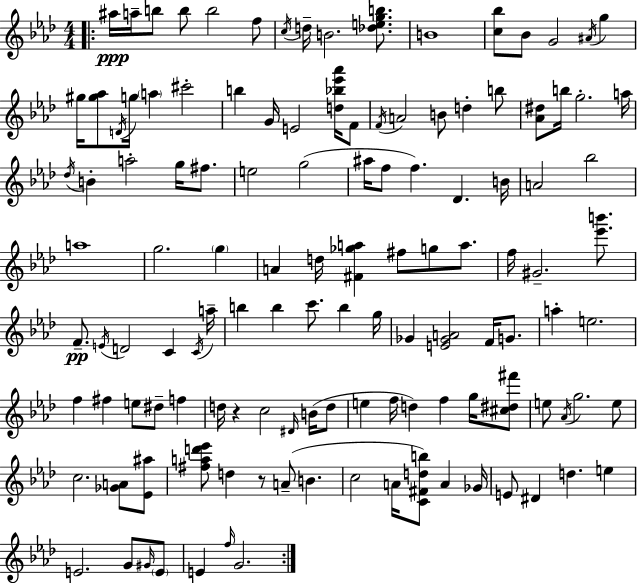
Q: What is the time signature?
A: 4/4